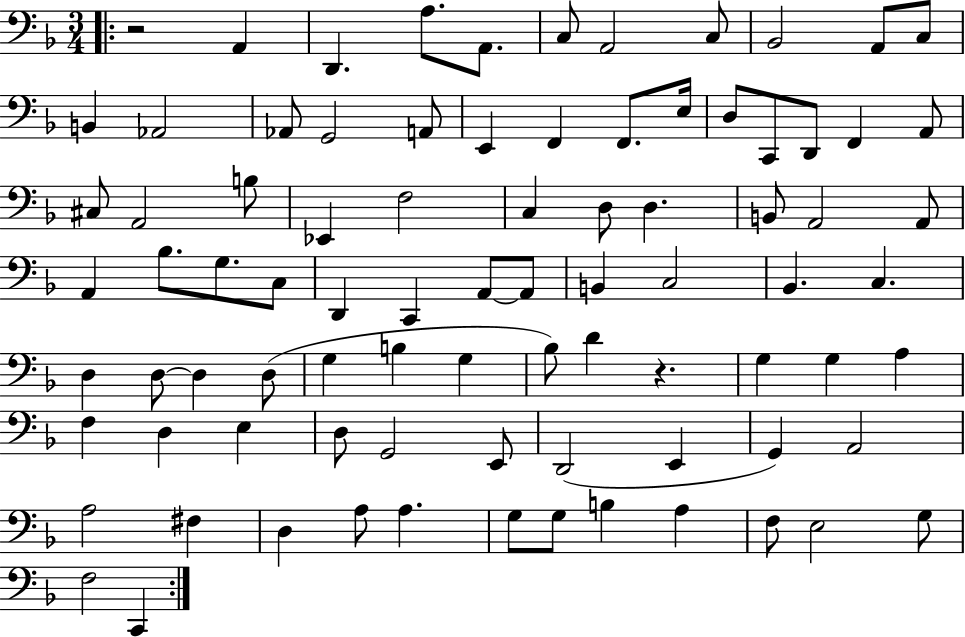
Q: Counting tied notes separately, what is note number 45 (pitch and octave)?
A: C3